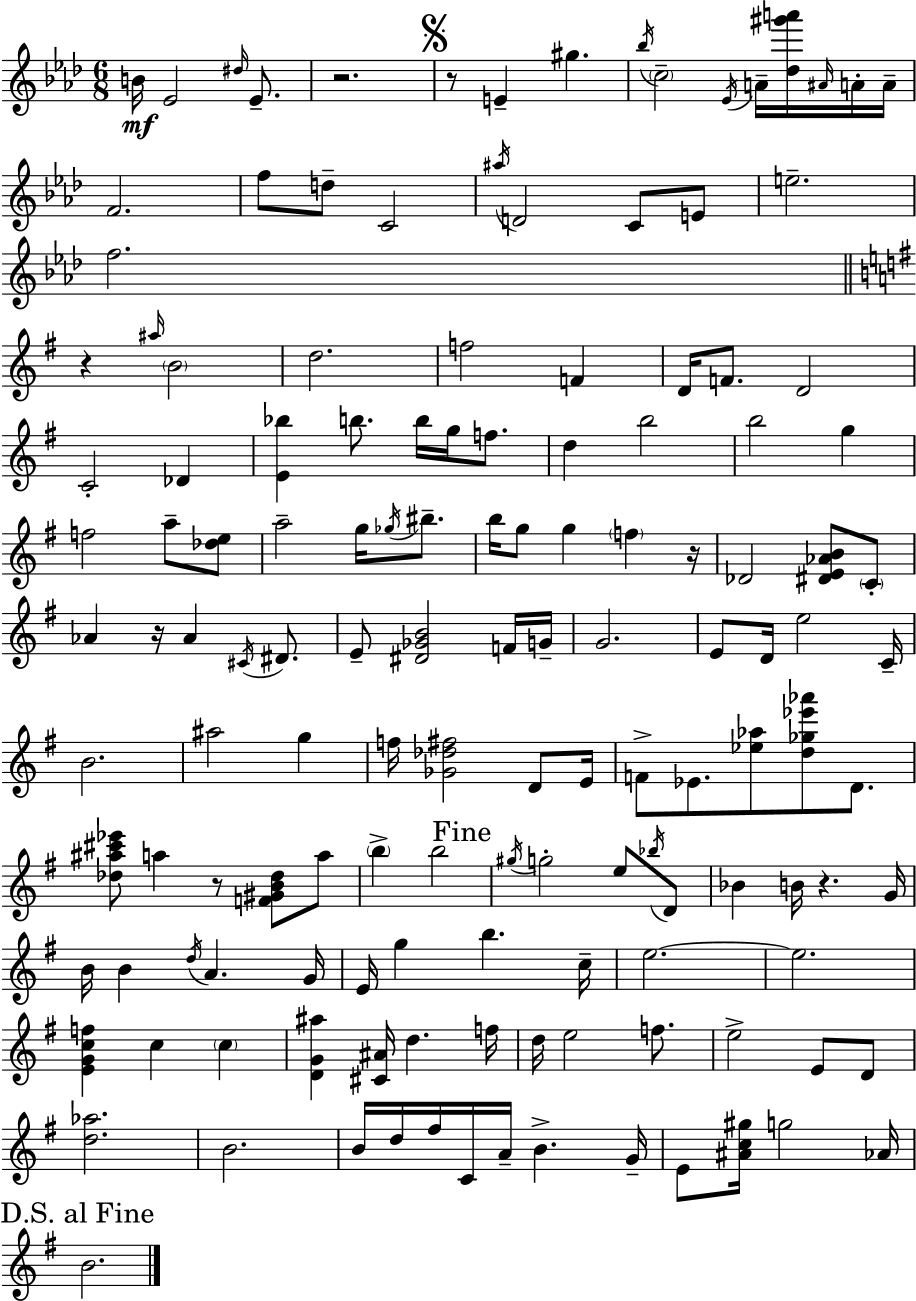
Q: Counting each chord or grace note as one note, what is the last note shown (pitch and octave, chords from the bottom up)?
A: B4